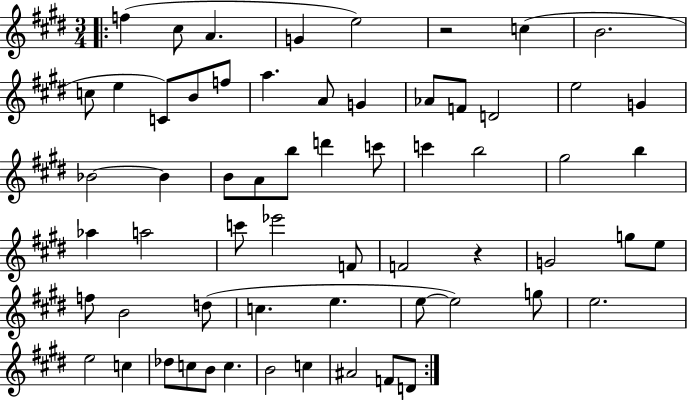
X:1
T:
M:3/4
L:1/8
K:E
|: (=f2 c A3 | =G2 e4) | z4 (=c2 | B6 |
=c e2 =C) B =f | a3 A =G2 | _A =F =D4 | e4 =G2 |
_B4- _B2 | B A b =d'2 =c' | =c'2 b4 | g4 b2 |
_a2 =a4 | =c' _e'4 =F | =F4 z2 | =G4 =g e |
=f B4 (=d | =c3 e3 | e- e4) =g | e6 |
e4 =c2 | _d =c B =c3 | B4 =c2 | ^A4 =F =D :|